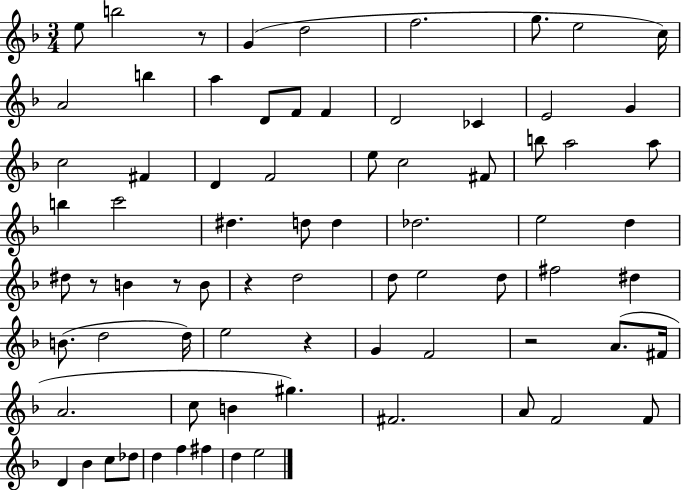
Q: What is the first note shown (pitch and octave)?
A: E5